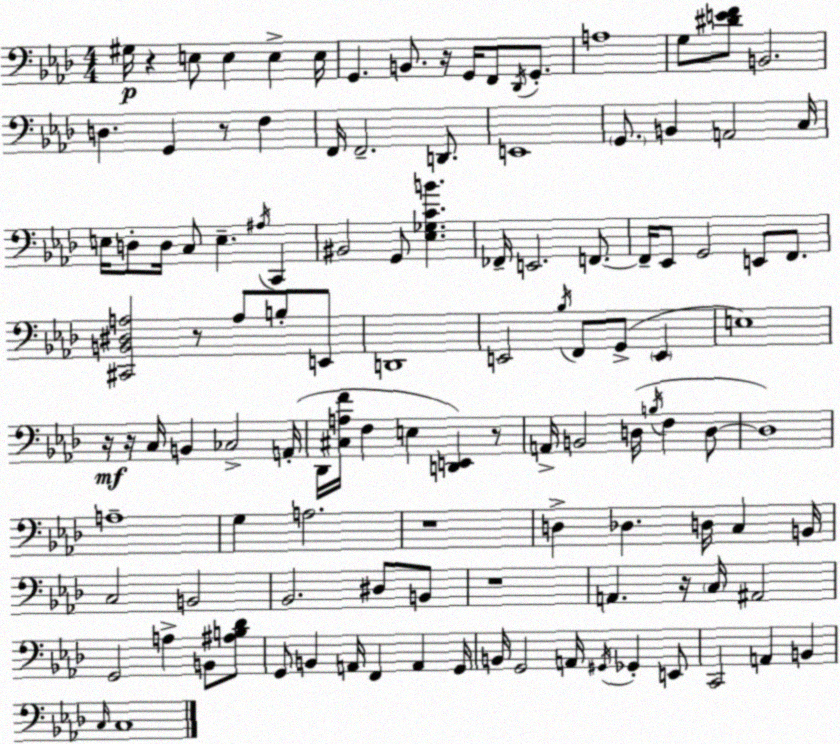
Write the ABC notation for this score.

X:1
T:
M:4/4
L:1/8
K:Fm clef=bass
!p!^G,/2 z2 =E, =E,2 !accent!=E,2 =E,/2 | G,,3 =B,,3/2 z/2 G,,/2 F,, {/D,,/2} .G,,3/2 | =A,8 | G, [^D=EF] =B,,6 |
=D,3 G,,2 z F,2 | F,,/2 !tenuto!F,,6 =D,,3/2 | =E,,8 | G,,3/2 =B,,2 =A,,4 C,/2 |
=E,/2 .=D, =D,/2 C, !tenuto!=E,3 {/^A,/2} C,,2 | ^B,,4 G,, [E,_G,C=B]3 | !tenuto!_F,,/2 =E,,6 =F,,3/2- | !tenuto!F,,/2 E,, G,,4 =E,, F,,3/2 |
[^C,,=B,,^D,=A,]4 z =A, .=B, =E,, | =D,,8 | =E,,4 {/B,/2} F,, (!accent!G,, =E,,2 | =E,8) |
!mf!z/2 z/2 C,/2 =B,,2 !accent!_C,4 (.=A,,/2 | D,,/2 [^C,=A,F]/2 F,2 =E,2 [=D,,=E,,]2) z | !accent!=A,,/2 =B,,4 (=D,/2 {/=B,/2} F,2 =D,- | =D,8) |
!tenuto!=A,8 | G,2 =A,6 | z8 | !accent!=D,2 _D,3 =D,/2 C,2 =B,,/2 |
C,4 =B,,4 | B,,6 ^D, =B,, | z8 | =A,,3 z/2 C,/2 ^A,,4 |
G,,4 !accent!=A,2 =B,, [^A,=B,D] | G,, =B,,2 =A,,/2 F,,2 =A,,2 G,,/2 | =B,,/2 G,,4 =A,,/2 {/^G,,/2} ._G,,2 =E,, | C,,4 =A,,2 =B,,2 |
{C,/2} C,8 |]